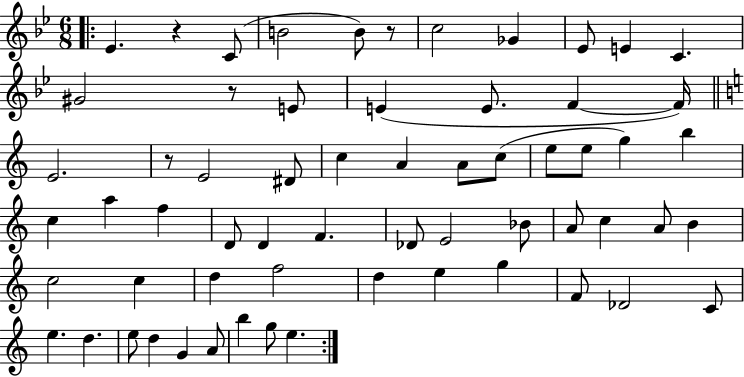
Eb4/q. R/q C4/e B4/h B4/e R/e C5/h Gb4/q Eb4/e E4/q C4/q. G#4/h R/e E4/e E4/q E4/e. F4/q F4/s E4/h. R/e E4/h D#4/e C5/q A4/q A4/e C5/e E5/e E5/e G5/q B5/q C5/q A5/q F5/q D4/e D4/q F4/q. Db4/e E4/h Bb4/e A4/e C5/q A4/e B4/q C5/h C5/q D5/q F5/h D5/q E5/q G5/q F4/e Db4/h C4/e E5/q. D5/q. E5/e D5/q G4/q A4/e B5/q G5/e E5/q.